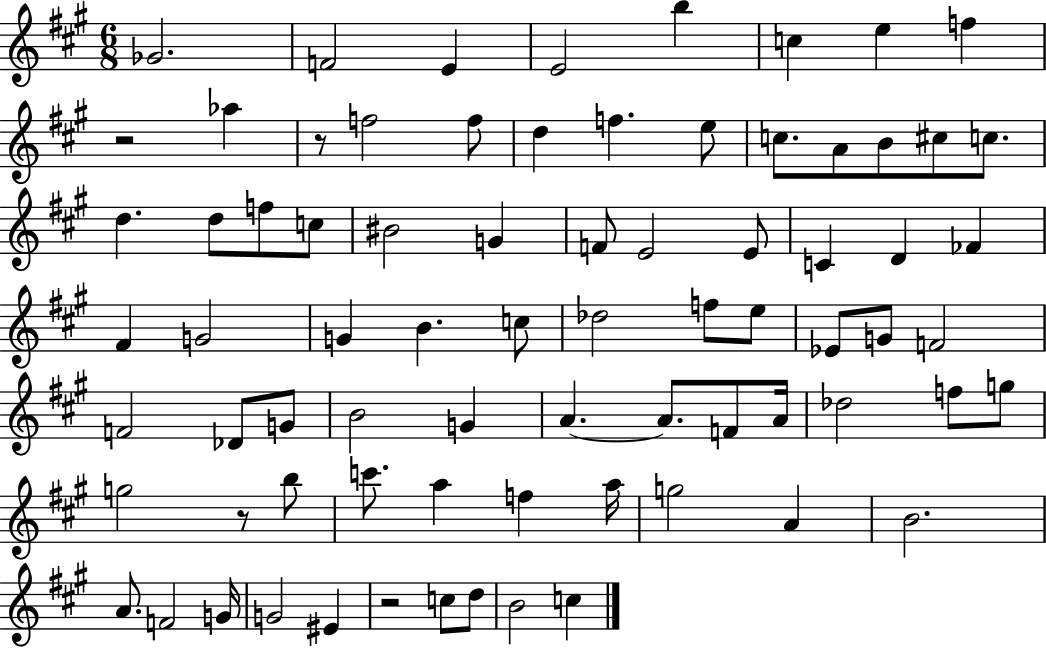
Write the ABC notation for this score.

X:1
T:
M:6/8
L:1/8
K:A
_G6 | =F4 E2 | E4 b2 | =c2 e2 =f2 |
z4 _a2 | z =f4 =f | d2 =f3 e | =c3/2 A B ^c =c3/2 |
d3 d =f =c | ^B4 =G2 | =F E4 E | =C2 D2 _F2 |
F2 =G4 | =G2 B3 =c | _d4 =f e | _E =G =F4 |
=F4 _D =G | B4 =G2 | A3- A3/2 =F A/2 | _d4 =f =g |
=g4 z b | =c'3/2 a2 =f2 a/2 | =g4 A2 | B6 |
A3/2 =F4 =G/2 | =G4 ^E2 | z4 =c d | B4 =c2 |]